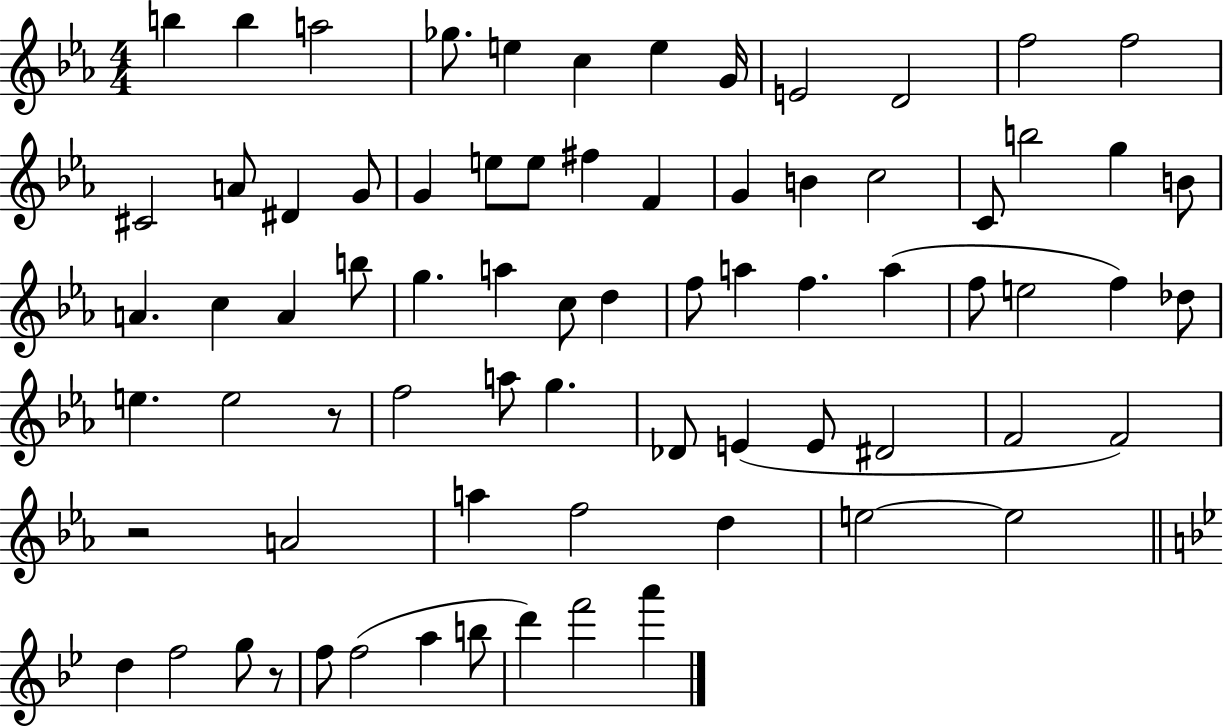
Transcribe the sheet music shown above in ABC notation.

X:1
T:
M:4/4
L:1/8
K:Eb
=b2 =b2 =a4 | _g3/2 =e2 c2 =e2 =G/2 | =E4 D4 | f4 f4 |
^C4 =A ^D2 G | G2 =e =e ^f2 =F2 | G2 =B2 c4 | C =b4 g2 =B |
=A3 c2 =A2 =b | g3 =a2 c d2 | f =a2 f3 (=a2 | f =e4 f2) _d |
=e3 =e4 z | f4 =a g3 | _D (=E2 =E ^D4 | F4 F4) |
z4 =A4 | =a2 f4 d2 | =e4- =e4 ||
K:Bb
d2 f4 g z | f (f4 a2 =b | d'2) f'4 a'2 |]